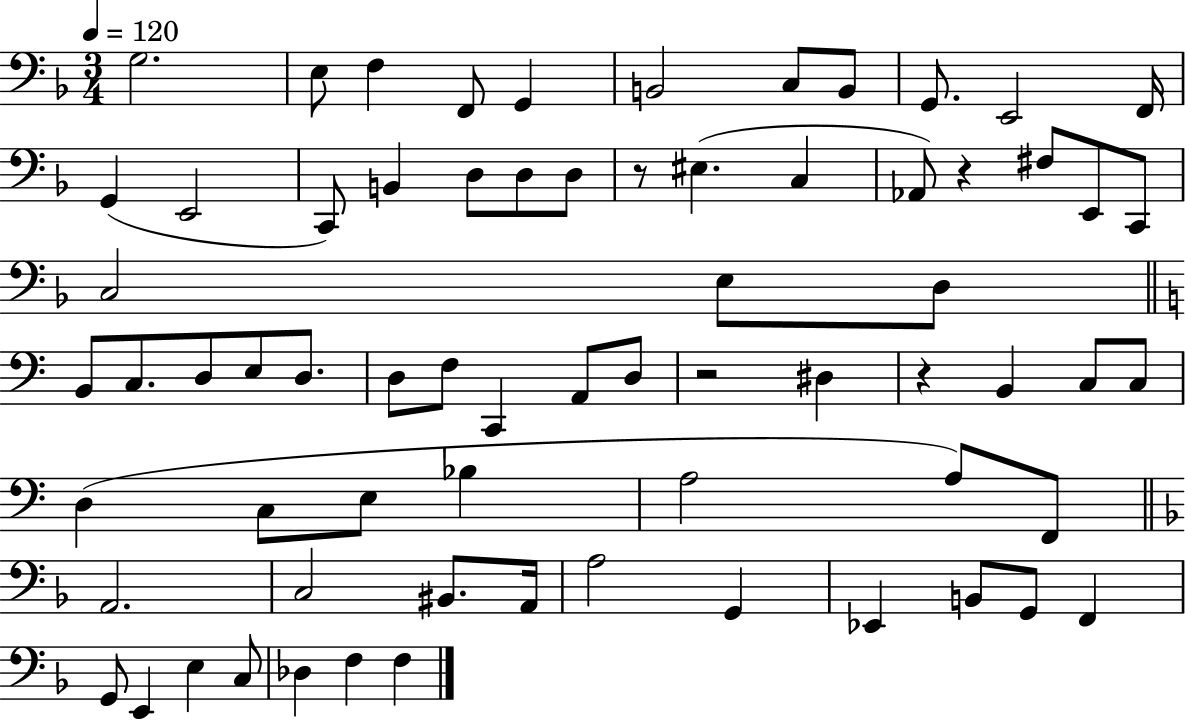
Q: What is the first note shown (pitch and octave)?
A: G3